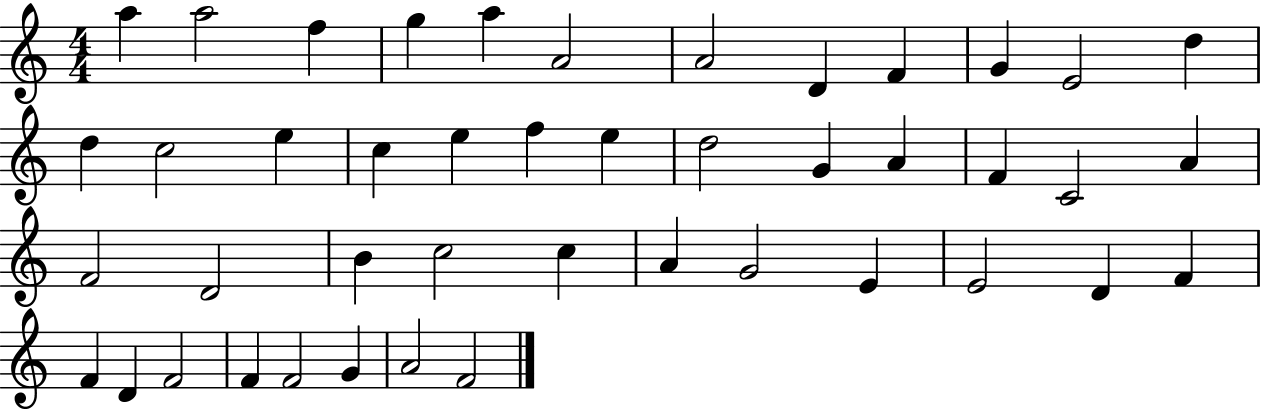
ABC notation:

X:1
T:
M:4/4
L:1/8
K:C
a2 a4 f2 | g2 a2 A4 | A4 D2 F2 | G2 E4 d2 |
d2 c4 e2 | c2 e2 f2 e2 | d4 G2 A2 | F2 C4 A2 |
F4 D4 | B2 c4 c2 | A2 G4 E2 | E4 D2 F2 |
F2 D2 F4 | F2 F4 G2 | A4 F4 |]